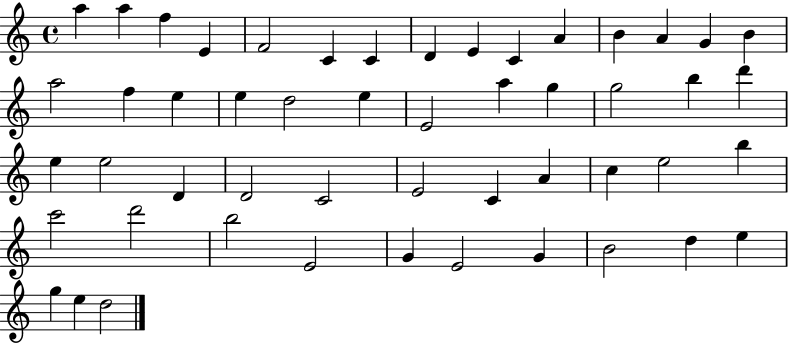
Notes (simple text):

A5/q A5/q F5/q E4/q F4/h C4/q C4/q D4/q E4/q C4/q A4/q B4/q A4/q G4/q B4/q A5/h F5/q E5/q E5/q D5/h E5/q E4/h A5/q G5/q G5/h B5/q D6/q E5/q E5/h D4/q D4/h C4/h E4/h C4/q A4/q C5/q E5/h B5/q C6/h D6/h B5/h E4/h G4/q E4/h G4/q B4/h D5/q E5/q G5/q E5/q D5/h